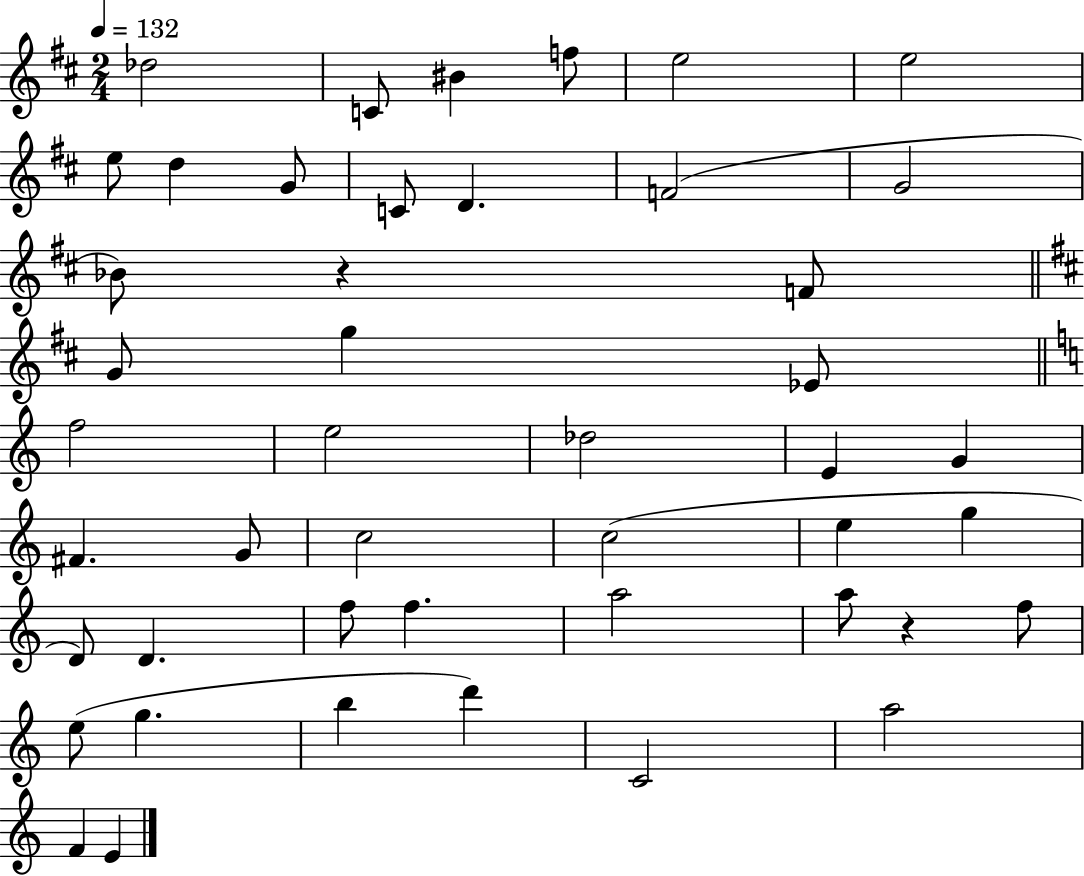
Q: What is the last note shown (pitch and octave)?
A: E4